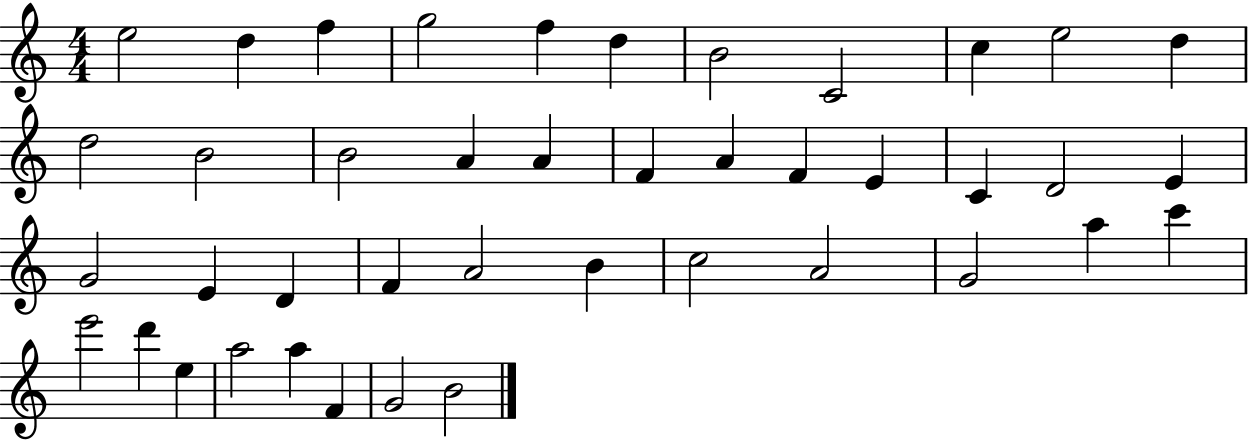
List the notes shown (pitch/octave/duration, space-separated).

E5/h D5/q F5/q G5/h F5/q D5/q B4/h C4/h C5/q E5/h D5/q D5/h B4/h B4/h A4/q A4/q F4/q A4/q F4/q E4/q C4/q D4/h E4/q G4/h E4/q D4/q F4/q A4/h B4/q C5/h A4/h G4/h A5/q C6/q E6/h D6/q E5/q A5/h A5/q F4/q G4/h B4/h